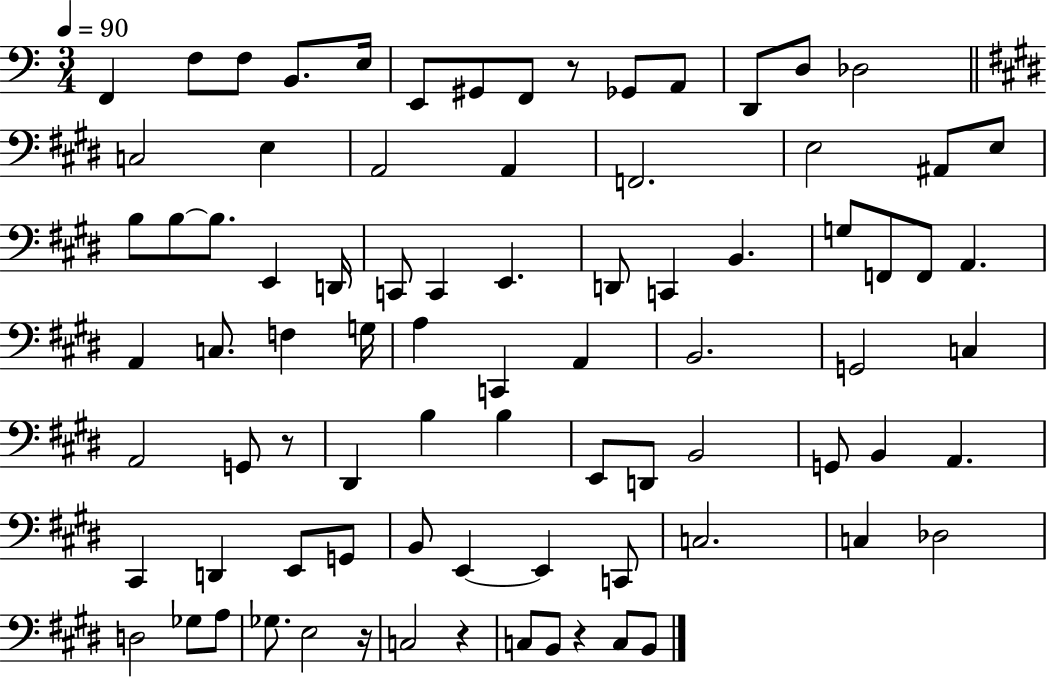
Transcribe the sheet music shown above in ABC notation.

X:1
T:
M:3/4
L:1/8
Q:1/4=90
K:C clef=bass
F,,2 F, F, B,,3/2 E,/2 | E,, ^G,, F,, z _G,, A,, | D,, D, _D,4 ||
K:E clef=bass
=C,4 E,2 | A,,4 A,,2 | =F,,6 | E,4 ^A,, E, |
B, B,- B,3/2 E,,2 =D,,/2 | =C,, =C,,2 E,,3 | =D,, =C,,2 B,,3 | =G, =F,, =F,, A,,3 |
A,,2 =C,3/2 =F,2 =G,/2 | A,2 =C,,2 A,,2 | B,,6 | =G,,4 =C,2 |
A,,4 =G,, z | D,,2 B,2 B,2 | E,, =D,, B,,4 | =G,, B,,2 A,,3 |
C,,2 =D,,2 E,, =G,, | B,, E,,2- E,,2 =C,, | =C,6 | =C,2 _D,4 |
=D,4 _G, A, | _G,3/2 E,4 z/2 | =C,4 z2 | =C, B,, z2 =C, B,, |]